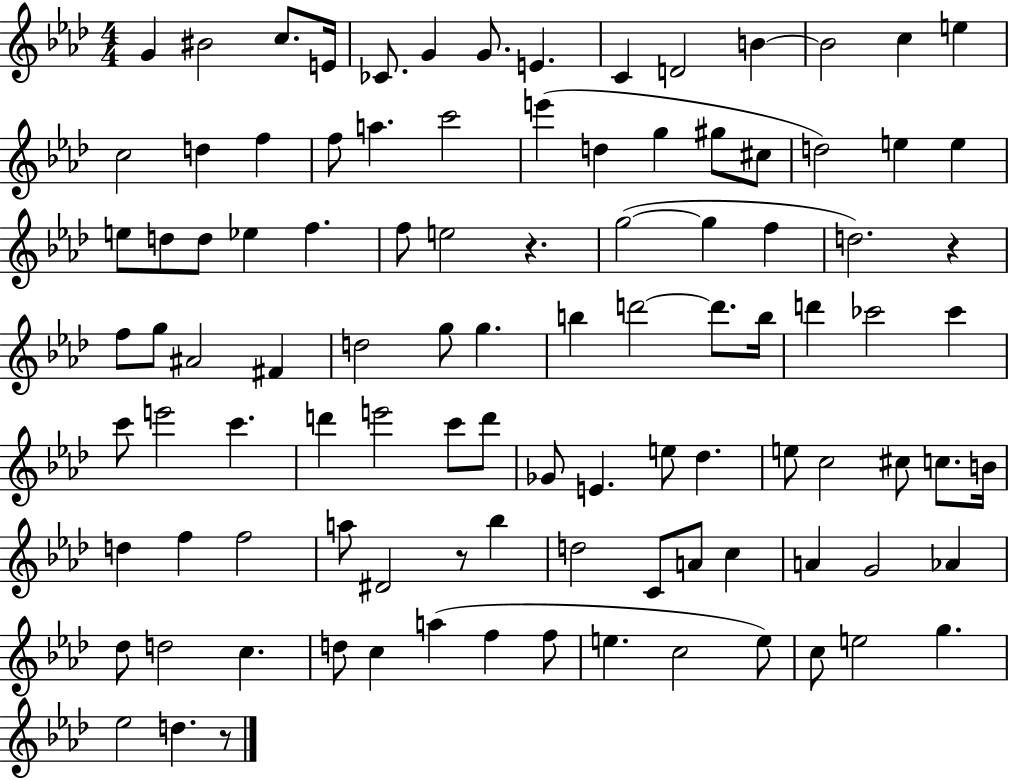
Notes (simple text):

G4/q B#4/h C5/e. E4/s Cb4/e. G4/q G4/e. E4/q. C4/q D4/h B4/q B4/h C5/q E5/q C5/h D5/q F5/q F5/e A5/q. C6/h E6/q D5/q G5/q G#5/e C#5/e D5/h E5/q E5/q E5/e D5/e D5/e Eb5/q F5/q. F5/e E5/h R/q. G5/h G5/q F5/q D5/h. R/q F5/e G5/e A#4/h F#4/q D5/h G5/e G5/q. B5/q D6/h D6/e. B5/s D6/q Cb6/h Cb6/q C6/e E6/h C6/q. D6/q E6/h C6/e D6/e Gb4/e E4/q. E5/e Db5/q. E5/e C5/h C#5/e C5/e. B4/s D5/q F5/q F5/h A5/e D#4/h R/e Bb5/q D5/h C4/e A4/e C5/q A4/q G4/h Ab4/q Db5/e D5/h C5/q. D5/e C5/q A5/q F5/q F5/e E5/q. C5/h E5/e C5/e E5/h G5/q. Eb5/h D5/q. R/e